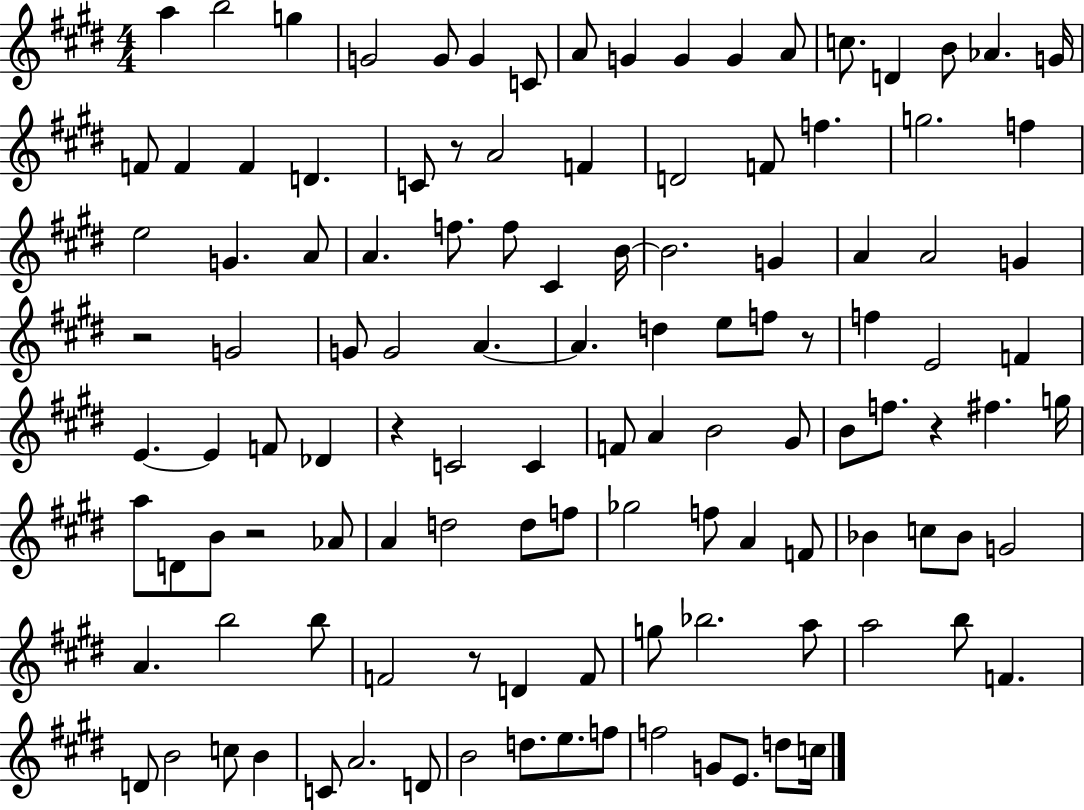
X:1
T:
M:4/4
L:1/8
K:E
a2 b4 =g2 | =G4 =G =G2 =C | A =G2 =G2 =G2 A | =c3/2 =D2 B _A3 =G/2 |
=F =F2 =F2 =D3 | =C z A4 =F2 | =D4 =F =f3 | =g6 =f2 |
e4 =G3 A | A3 =f3/2 =f C2 B/2- | B6 =G2 | A2 A4 =G2 |
z4 =G4 | =G =G4 A3- | A3 =d2 e =f z | =f2 E4 =F2 |
E3- E2 =F _D2 | z2 =C4 =C2 | =F A2 B4 G | B =f3/2 z2 ^f3 =g/2 |
a =D B z4 _A | A2 =d4 =d =f | _g4 =f A2 =F | _B2 =c _B =G4 |
A3 b4 b | =F4 z =D2 =F | =g _b6 a | a4 b =F3 |
=D B4 =c B2 | =C A6 =D | B4 =d3/2 e3/2 =f | =f4 =G E3/2 =d =c/2 |]